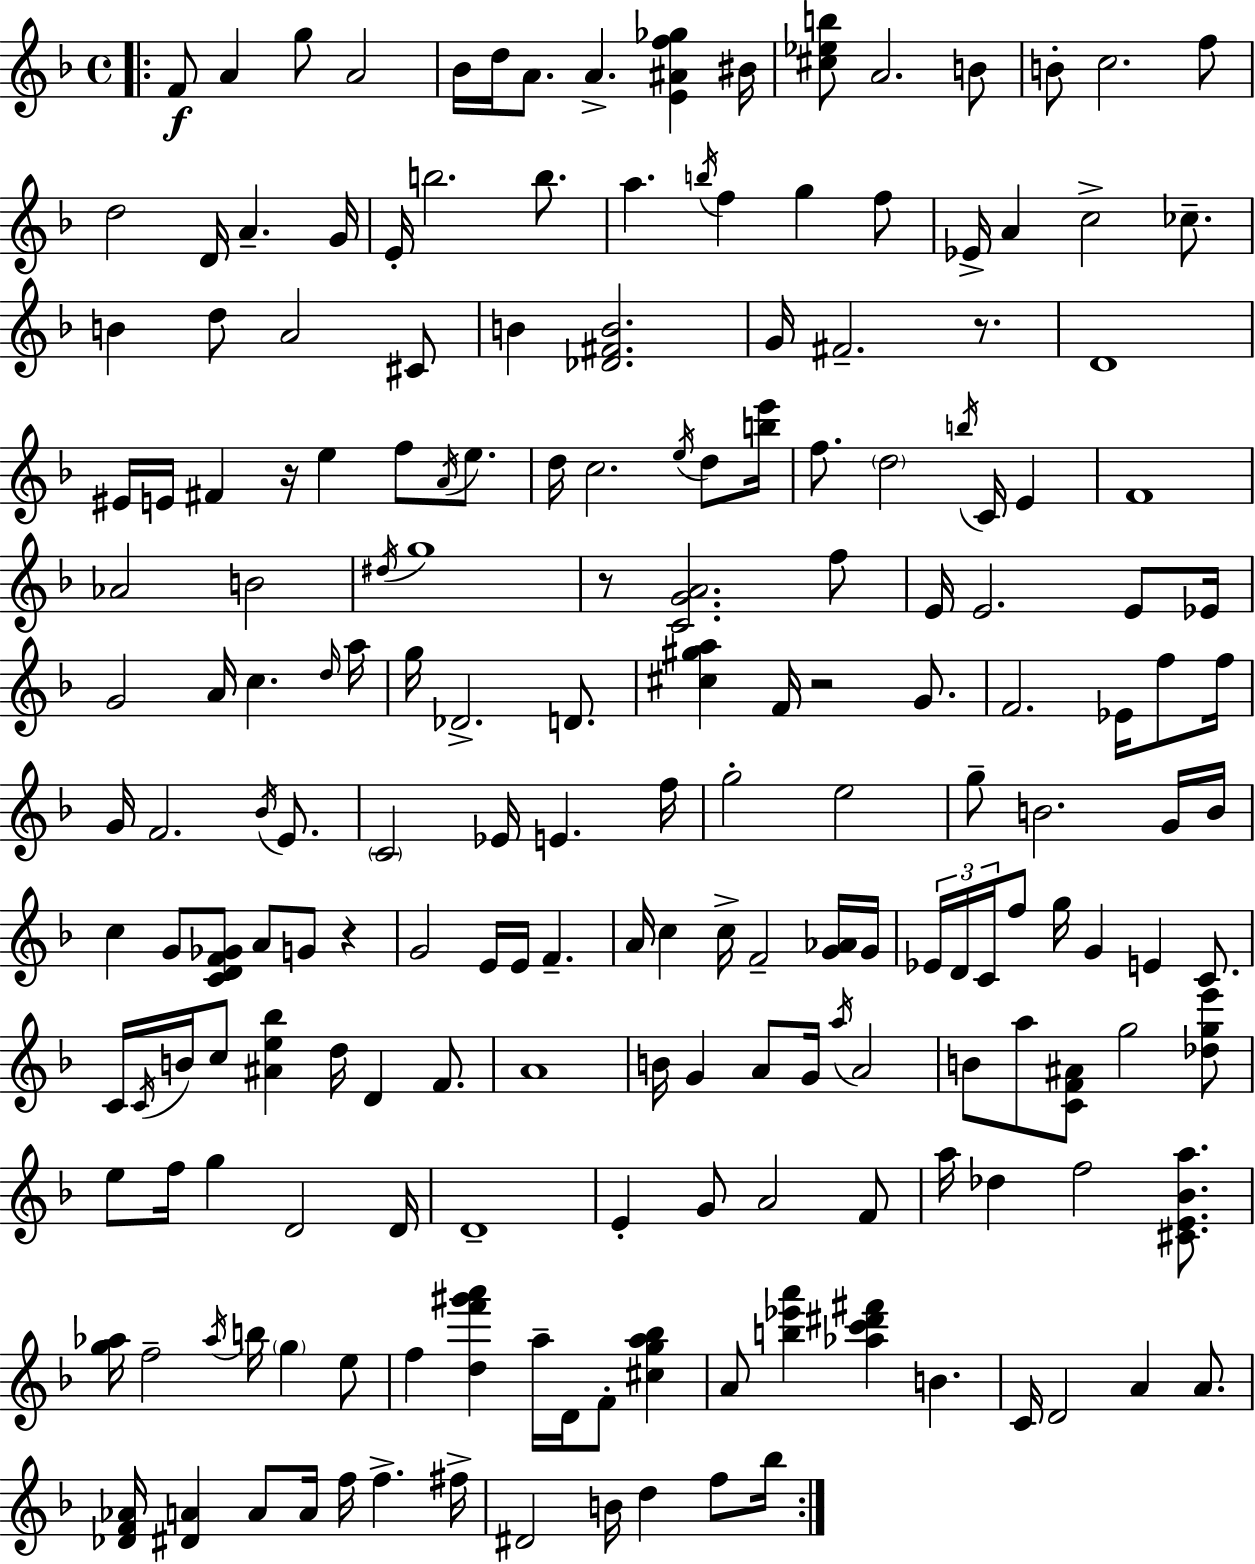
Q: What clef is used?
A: treble